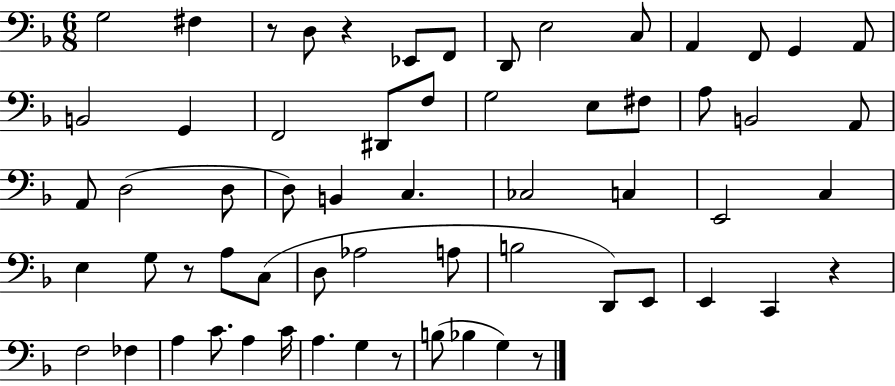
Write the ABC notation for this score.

X:1
T:
M:6/8
L:1/8
K:F clef=bass
G,4 ^F,2 | z D, z2 _E,, F,, | D,, E,4 C, | A,,2 F,, G,,2 A,, |
=B,,4 G,,2 | F,,4 ^D,, F, | G,4 E, ^F, | A, =B,,4 A,, |
A,, (D,4 D, | D,) =B,,2 C,3 | _C,4 =C,2 | E,,4 C,2 |
E,2 G, z A, (C, | D, _A,4 =A, | =B,4 D,,) E,, | E,,2 C,,2 z2 |
F,4 _F,2 | A,2 C3/2 A,2 C/2 | A,3 G,2 z | (=B, _B,2 G,2) z |]